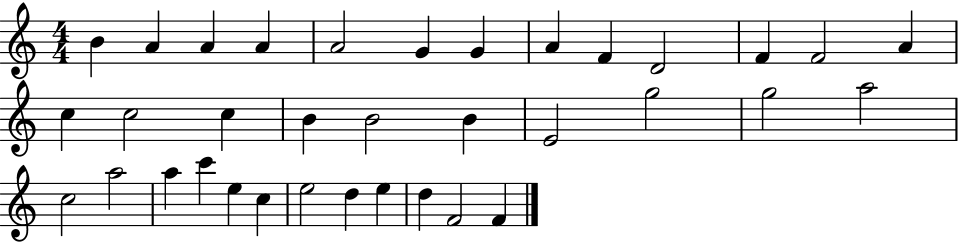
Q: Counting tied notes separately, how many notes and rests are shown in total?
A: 35